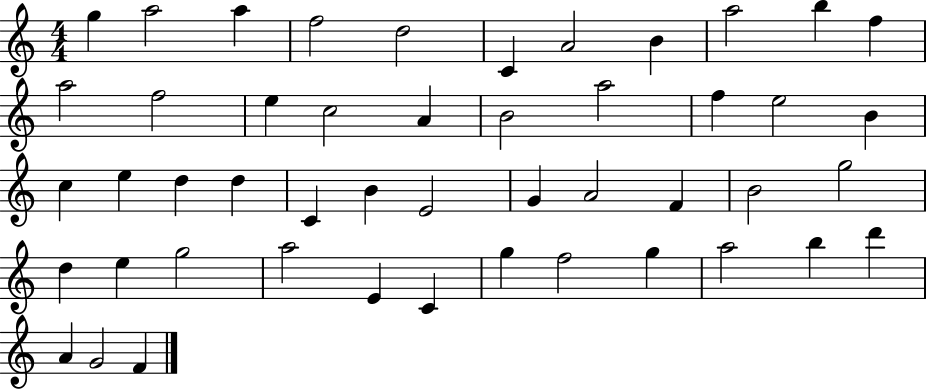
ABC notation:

X:1
T:
M:4/4
L:1/8
K:C
g2 a4 a2 | f4 d4 | C2 A4 B2 | a4 b2 f2 |
a4 f4 | e2 c4 A2 | B4 a4 | f2 e4 B2 |
c2 e2 d2 d2 | C2 B2 E4 | G2 A4 F2 | B4 g4 |
d2 e2 g4 | a4 E2 C2 | g2 f4 g2 | a4 b2 d'2 |
A2 G4 F2 |]